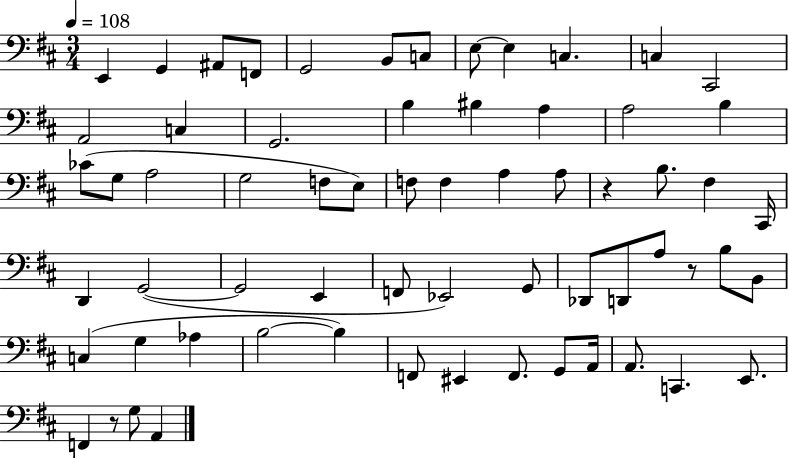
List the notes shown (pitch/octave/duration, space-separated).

E2/q G2/q A#2/e F2/e G2/h B2/e C3/e E3/e E3/q C3/q. C3/q C#2/h A2/h C3/q G2/h. B3/q B#3/q A3/q A3/h B3/q Cb4/e G3/e A3/h G3/h F3/e E3/e F3/e F3/q A3/q A3/e R/q B3/e. F#3/q C#2/s D2/q G2/h G2/h E2/q F2/e Eb2/h G2/e Db2/e D2/e A3/e R/e B3/e B2/e C3/q G3/q Ab3/q B3/h B3/q F2/e E#2/q F2/e. G2/e A2/s A2/e. C2/q. E2/e. F2/q R/e G3/e A2/q